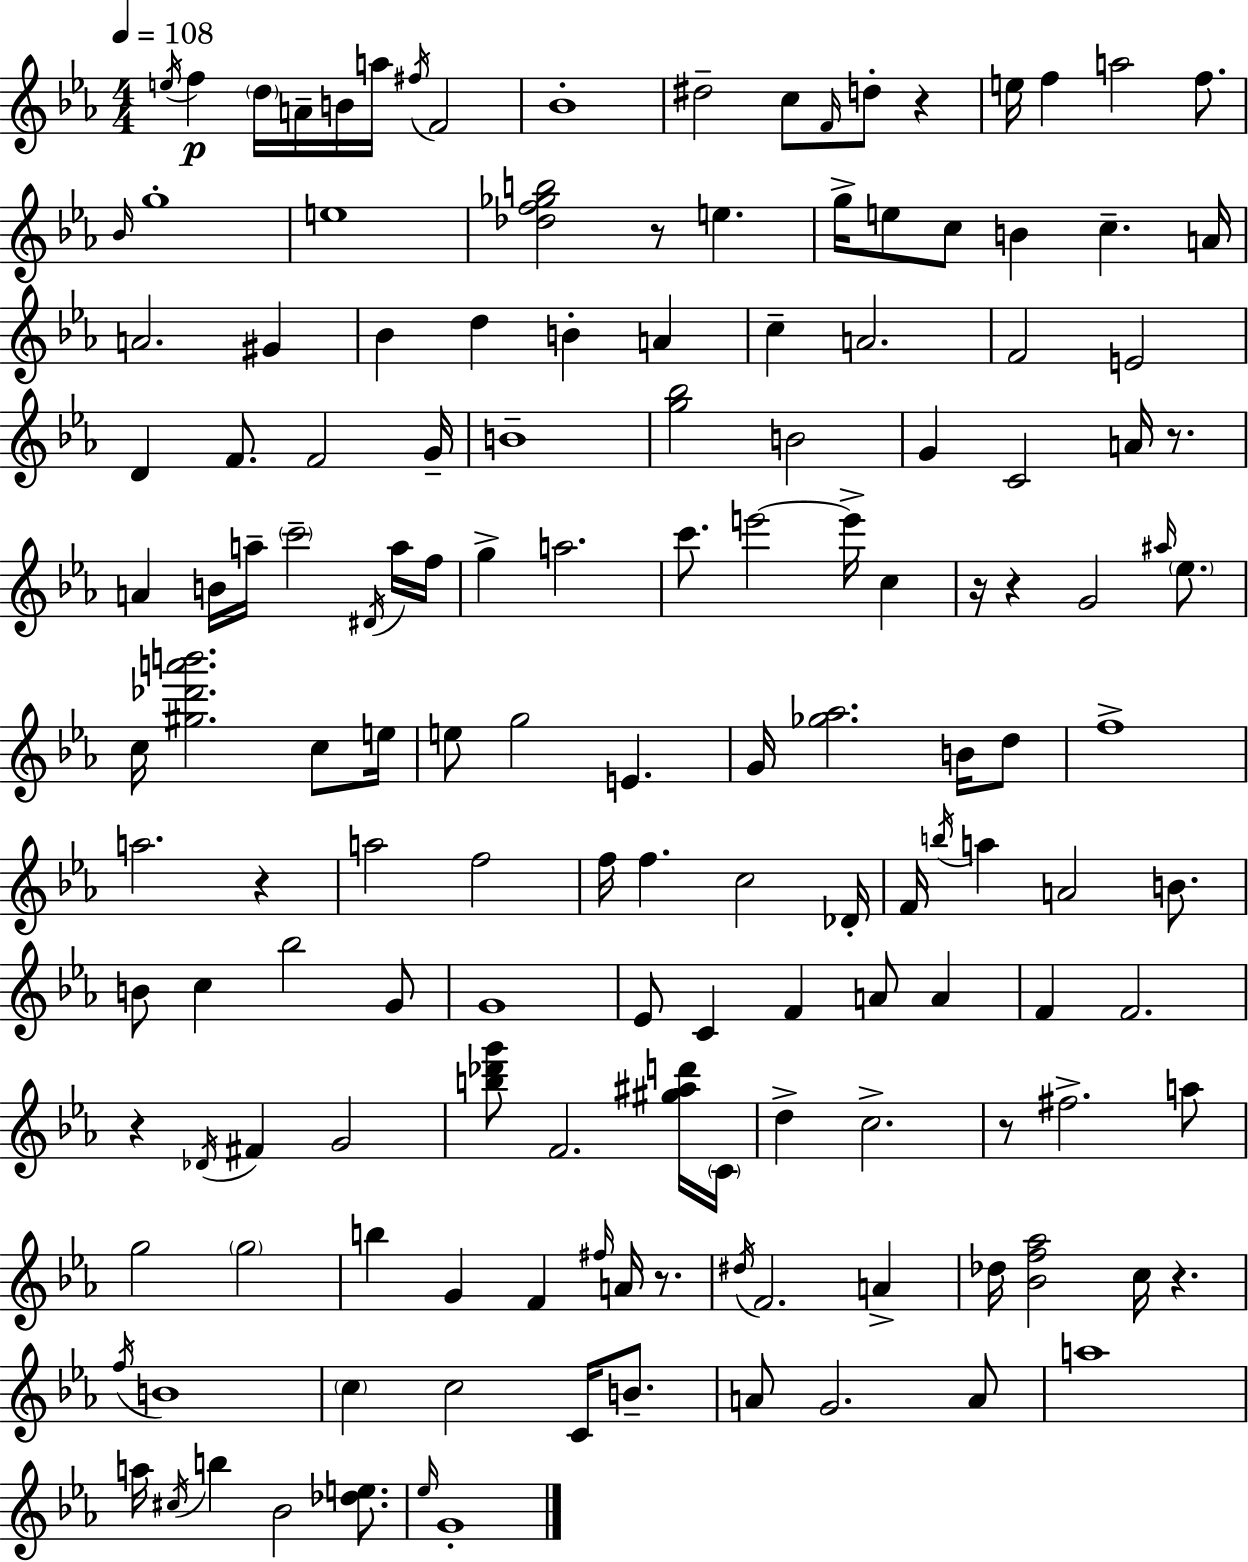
{
  \clef treble
  \numericTimeSignature
  \time 4/4
  \key c \minor
  \tempo 4 = 108
  \acciaccatura { e''16 }\p f''4 \parenthesize d''16 a'16-- b'16 a''16 \acciaccatura { fis''16 } f'2 | bes'1-. | dis''2-- c''8 \grace { f'16 } d''8-. r4 | e''16 f''4 a''2 f''8. | \break \grace { bes'16 } g''1-. | e''1 | <des'' f'' ges'' b''>2 r8 e''4. | g''16-> e''8 c''8 b'4 c''4.-- a'16 | \break a'2. gis'4 | bes'4 d''4 b'4-. a'4 | c''4-- a'2. | f'2 e'2 | \break d'4 f'8. f'2 g'16-- | b'1-- | <g'' bes''>2 b'2 | g'4 c'2 a'16 r8. | \break a'4 b'16 a''16-- \parenthesize c'''2-- \acciaccatura { dis'16 } a''16 f''16 | g''4-> a''2. | c'''8. e'''2~ e'''16-> c''4 | r16 r4 g'2 \grace { ais''16 } \parenthesize ees''8. | \break c''16 <gis'' des''' a''' b'''>2. c''8 e''16 | e''8 g''2 e'4. | g'16 <ges'' aes''>2. b'16 d''8 | f''1-> | \break a''2. r4 | a''2 f''2 | f''16 f''4. c''2 des'16-. | f'16 \acciaccatura { b''16 } a''4 a'2 b'8. | \break b'8 c''4 bes''2 g'8 | g'1 | ees'8 c'4 f'4 a'8 a'4 | f'4 f'2. | \break r4 \acciaccatura { des'16 } fis'4 g'2 | <b'' des''' g'''>8 f'2. <gis'' ais'' d'''>16 \parenthesize c'16 | d''4-> c''2.-> | r8 fis''2.-> a''8 | \break g''2 \parenthesize g''2 | b''4 g'4 f'4 \grace { fis''16 } a'16 r8. | \acciaccatura { dis''16 } f'2. a'4-> | des''16 <bes' f'' aes''>2 c''16 r4. | \break \acciaccatura { f''16 } b'1 | \parenthesize c''4 c''2 c'16 b'8.-- | a'8 g'2. a'8 | a''1 | \break a''16 \acciaccatura { cis''16 } b''4 bes'2 <des'' e''>8. | \grace { ees''16 } g'1-. | \bar "|."
}